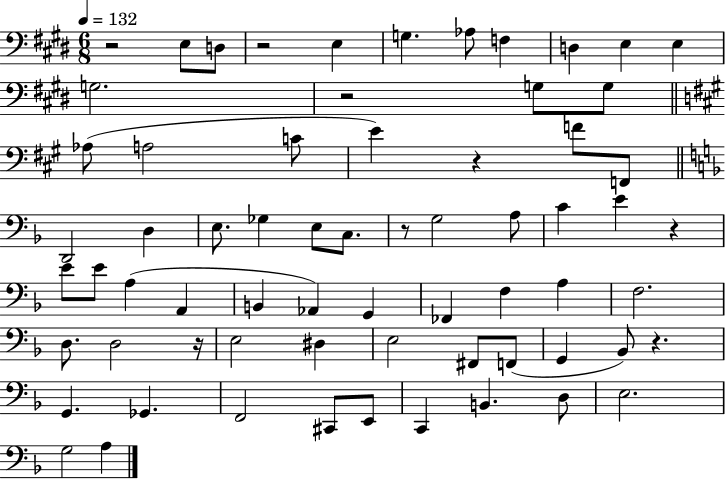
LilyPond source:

{
  \clef bass
  \numericTimeSignature
  \time 6/8
  \key e \major
  \tempo 4 = 132
  r2 e8 d8 | r2 e4 | g4. aes8 f4 | d4 e4 e4 | \break g2. | r2 g8 g8 | \bar "||" \break \key a \major aes8( a2 c'8 | e'4) r4 f'8 f,8 | \bar "||" \break \key d \minor d,2 d4 | e8. ges4 e8 c8. | r8 g2 a8 | c'4 e'4 r4 | \break e'8 e'8 a4( a,4 | b,4 aes,4) g,4 | fes,4 f4 a4 | f2. | \break d8. d2 r16 | e2 dis4 | e2 fis,8 f,8( | g,4 bes,8) r4. | \break g,4. ges,4. | f,2 cis,8 e,8 | c,4 b,4. d8 | e2. | \break g2 a4 | \bar "|."
}